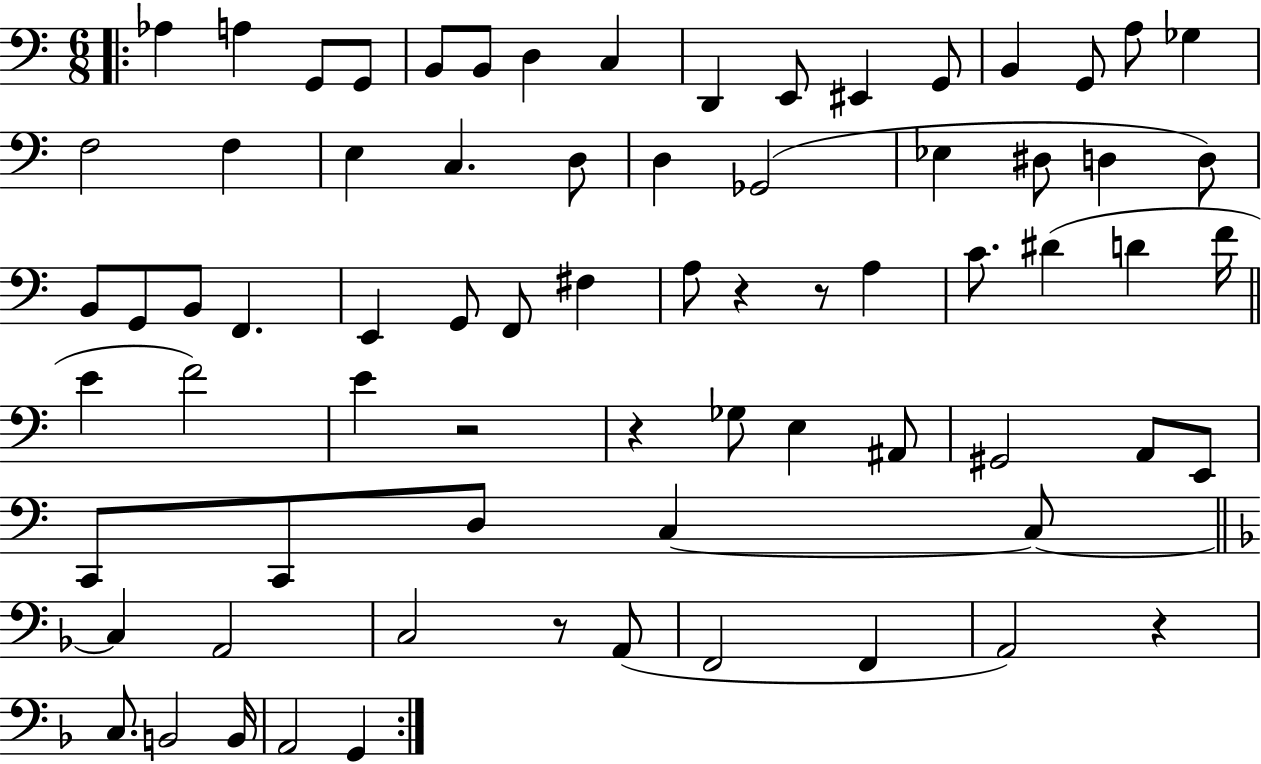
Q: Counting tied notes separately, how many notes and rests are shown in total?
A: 73